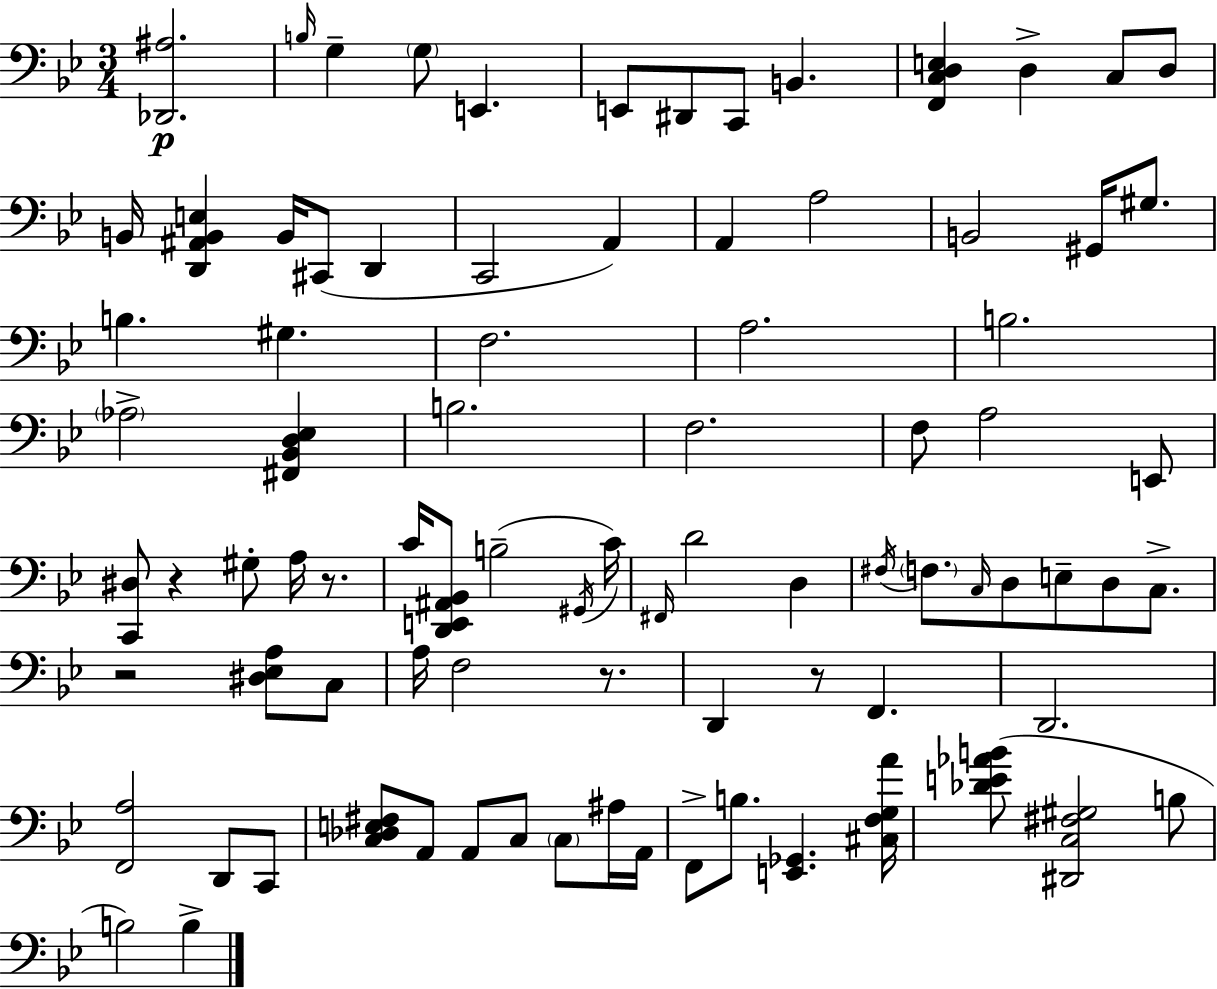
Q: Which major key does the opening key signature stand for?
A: Bb major